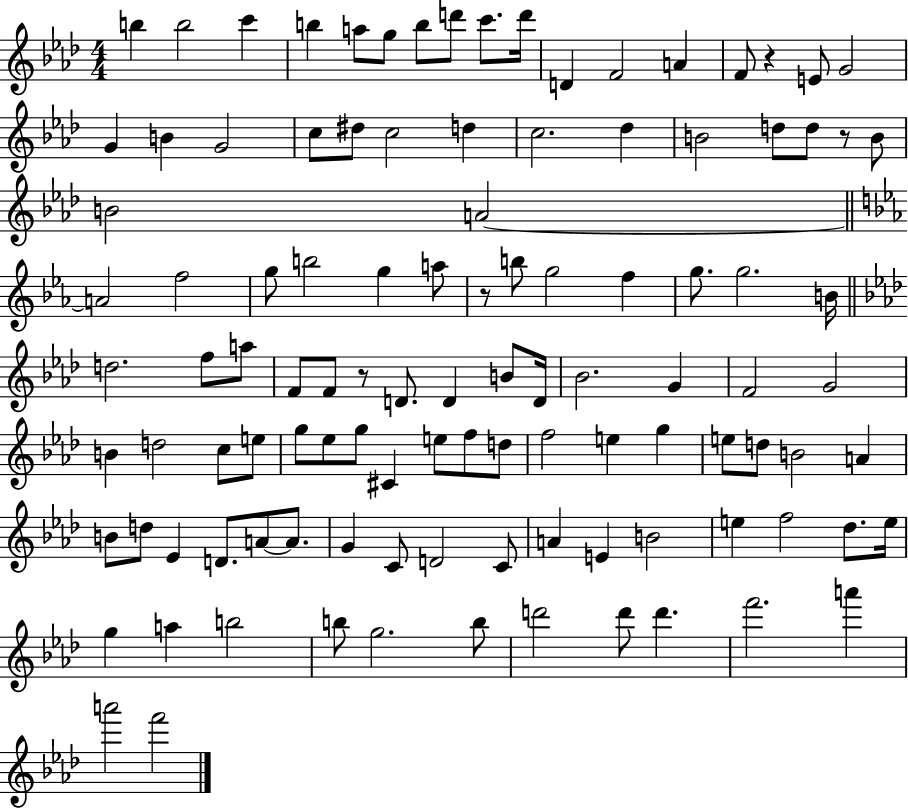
X:1
T:
M:4/4
L:1/8
K:Ab
=b2 =b4 c'2 | =b2 =a g =b =d' c'3/2 =d'/2 | =D2 F4 =A2 | F z2 =E G4 |
G2 =B2 G4 | c ^d c4 =d2 | c6 d2 | =B4 =d =d z =B |
=B4 =A4- ||
K:Eb
=A4 f4 | g =b4 g2 =a | z =b g4 f2 | g3/2 g6 =B/2 ||
K:Ab
=d6 f =a | F F z =D3/2 =D2 =B =D/2 | B6 G2 | F4 G4 |
=B2 =d4 c =e | g e g ^C2 =e f =d | f4 =e2 g2 | =e =d =B4 =A2 |
=B =d E2 =D3/2 =A- =A3/2 | G2 C =D4 C | =A2 =E2 =B4 | =e2 f4 d3/2 =e/2 |
g2 =a2 =b4 | =b g6 =b | =d'4 =d' =d'3 | f'6 =a'2 |
=a'4 f'4 |]